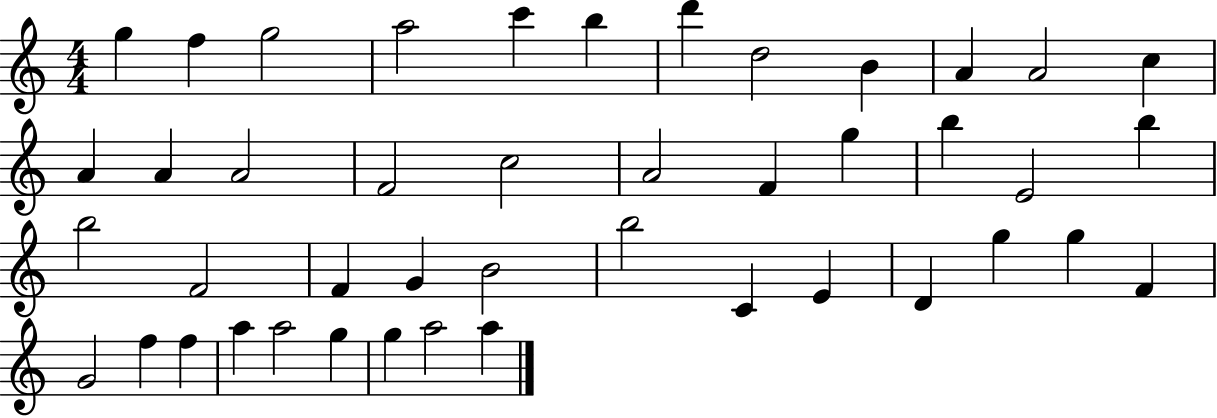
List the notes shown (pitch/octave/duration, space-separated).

G5/q F5/q G5/h A5/h C6/q B5/q D6/q D5/h B4/q A4/q A4/h C5/q A4/q A4/q A4/h F4/h C5/h A4/h F4/q G5/q B5/q E4/h B5/q B5/h F4/h F4/q G4/q B4/h B5/h C4/q E4/q D4/q G5/q G5/q F4/q G4/h F5/q F5/q A5/q A5/h G5/q G5/q A5/h A5/q